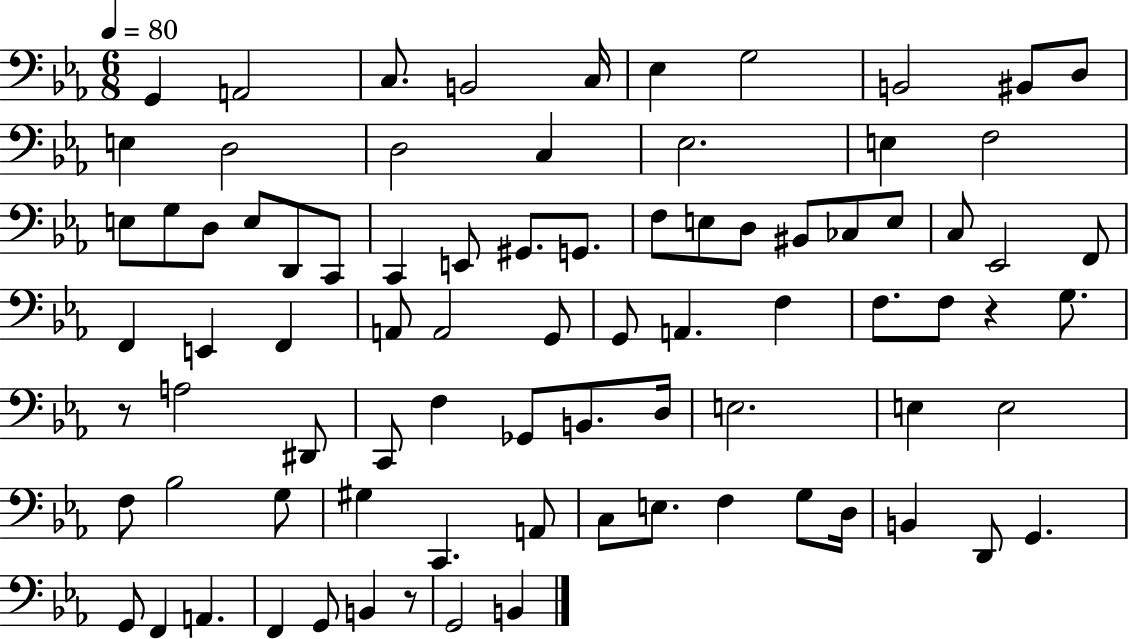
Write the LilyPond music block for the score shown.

{
  \clef bass
  \numericTimeSignature
  \time 6/8
  \key ees \major
  \tempo 4 = 80
  g,4 a,2 | c8. b,2 c16 | ees4 g2 | b,2 bis,8 d8 | \break e4 d2 | d2 c4 | ees2. | e4 f2 | \break e8 g8 d8 e8 d,8 c,8 | c,4 e,8 gis,8. g,8. | f8 e8 d8 bis,8 ces8 e8 | c8 ees,2 f,8 | \break f,4 e,4 f,4 | a,8 a,2 g,8 | g,8 a,4. f4 | f8. f8 r4 g8. | \break r8 a2 dis,8 | c,8 f4 ges,8 b,8. d16 | e2. | e4 e2 | \break f8 bes2 g8 | gis4 c,4. a,8 | c8 e8. f4 g8 d16 | b,4 d,8 g,4. | \break g,8 f,4 a,4. | f,4 g,8 b,4 r8 | g,2 b,4 | \bar "|."
}